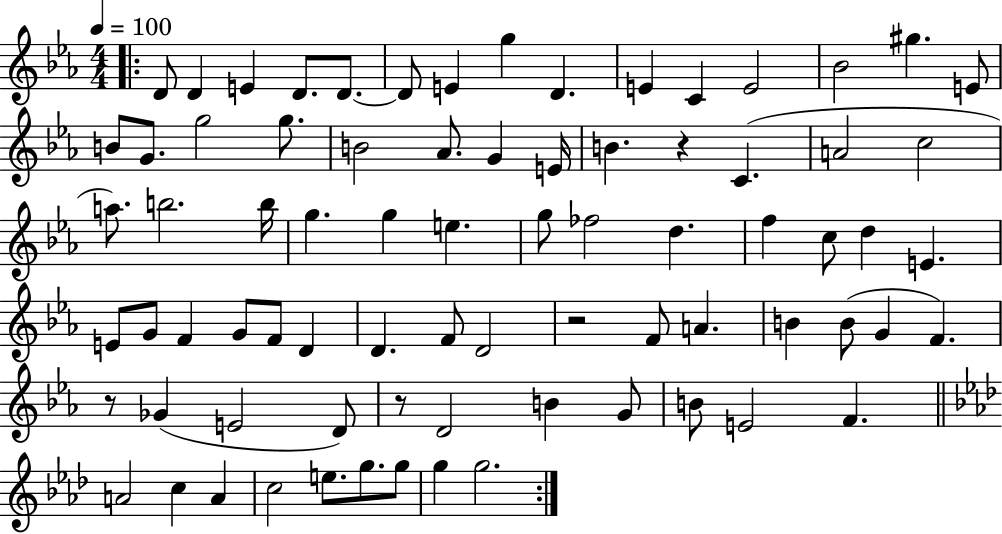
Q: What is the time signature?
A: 4/4